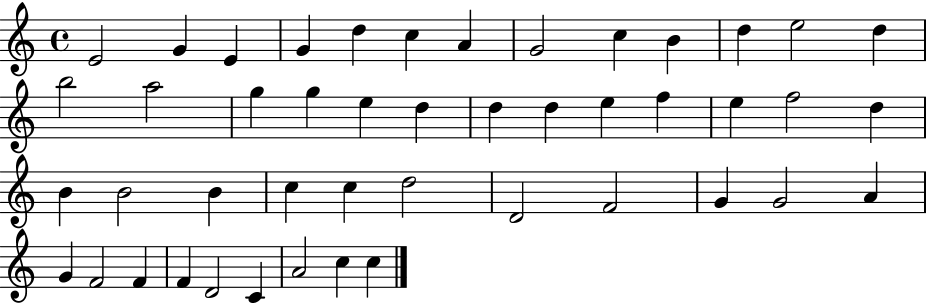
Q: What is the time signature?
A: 4/4